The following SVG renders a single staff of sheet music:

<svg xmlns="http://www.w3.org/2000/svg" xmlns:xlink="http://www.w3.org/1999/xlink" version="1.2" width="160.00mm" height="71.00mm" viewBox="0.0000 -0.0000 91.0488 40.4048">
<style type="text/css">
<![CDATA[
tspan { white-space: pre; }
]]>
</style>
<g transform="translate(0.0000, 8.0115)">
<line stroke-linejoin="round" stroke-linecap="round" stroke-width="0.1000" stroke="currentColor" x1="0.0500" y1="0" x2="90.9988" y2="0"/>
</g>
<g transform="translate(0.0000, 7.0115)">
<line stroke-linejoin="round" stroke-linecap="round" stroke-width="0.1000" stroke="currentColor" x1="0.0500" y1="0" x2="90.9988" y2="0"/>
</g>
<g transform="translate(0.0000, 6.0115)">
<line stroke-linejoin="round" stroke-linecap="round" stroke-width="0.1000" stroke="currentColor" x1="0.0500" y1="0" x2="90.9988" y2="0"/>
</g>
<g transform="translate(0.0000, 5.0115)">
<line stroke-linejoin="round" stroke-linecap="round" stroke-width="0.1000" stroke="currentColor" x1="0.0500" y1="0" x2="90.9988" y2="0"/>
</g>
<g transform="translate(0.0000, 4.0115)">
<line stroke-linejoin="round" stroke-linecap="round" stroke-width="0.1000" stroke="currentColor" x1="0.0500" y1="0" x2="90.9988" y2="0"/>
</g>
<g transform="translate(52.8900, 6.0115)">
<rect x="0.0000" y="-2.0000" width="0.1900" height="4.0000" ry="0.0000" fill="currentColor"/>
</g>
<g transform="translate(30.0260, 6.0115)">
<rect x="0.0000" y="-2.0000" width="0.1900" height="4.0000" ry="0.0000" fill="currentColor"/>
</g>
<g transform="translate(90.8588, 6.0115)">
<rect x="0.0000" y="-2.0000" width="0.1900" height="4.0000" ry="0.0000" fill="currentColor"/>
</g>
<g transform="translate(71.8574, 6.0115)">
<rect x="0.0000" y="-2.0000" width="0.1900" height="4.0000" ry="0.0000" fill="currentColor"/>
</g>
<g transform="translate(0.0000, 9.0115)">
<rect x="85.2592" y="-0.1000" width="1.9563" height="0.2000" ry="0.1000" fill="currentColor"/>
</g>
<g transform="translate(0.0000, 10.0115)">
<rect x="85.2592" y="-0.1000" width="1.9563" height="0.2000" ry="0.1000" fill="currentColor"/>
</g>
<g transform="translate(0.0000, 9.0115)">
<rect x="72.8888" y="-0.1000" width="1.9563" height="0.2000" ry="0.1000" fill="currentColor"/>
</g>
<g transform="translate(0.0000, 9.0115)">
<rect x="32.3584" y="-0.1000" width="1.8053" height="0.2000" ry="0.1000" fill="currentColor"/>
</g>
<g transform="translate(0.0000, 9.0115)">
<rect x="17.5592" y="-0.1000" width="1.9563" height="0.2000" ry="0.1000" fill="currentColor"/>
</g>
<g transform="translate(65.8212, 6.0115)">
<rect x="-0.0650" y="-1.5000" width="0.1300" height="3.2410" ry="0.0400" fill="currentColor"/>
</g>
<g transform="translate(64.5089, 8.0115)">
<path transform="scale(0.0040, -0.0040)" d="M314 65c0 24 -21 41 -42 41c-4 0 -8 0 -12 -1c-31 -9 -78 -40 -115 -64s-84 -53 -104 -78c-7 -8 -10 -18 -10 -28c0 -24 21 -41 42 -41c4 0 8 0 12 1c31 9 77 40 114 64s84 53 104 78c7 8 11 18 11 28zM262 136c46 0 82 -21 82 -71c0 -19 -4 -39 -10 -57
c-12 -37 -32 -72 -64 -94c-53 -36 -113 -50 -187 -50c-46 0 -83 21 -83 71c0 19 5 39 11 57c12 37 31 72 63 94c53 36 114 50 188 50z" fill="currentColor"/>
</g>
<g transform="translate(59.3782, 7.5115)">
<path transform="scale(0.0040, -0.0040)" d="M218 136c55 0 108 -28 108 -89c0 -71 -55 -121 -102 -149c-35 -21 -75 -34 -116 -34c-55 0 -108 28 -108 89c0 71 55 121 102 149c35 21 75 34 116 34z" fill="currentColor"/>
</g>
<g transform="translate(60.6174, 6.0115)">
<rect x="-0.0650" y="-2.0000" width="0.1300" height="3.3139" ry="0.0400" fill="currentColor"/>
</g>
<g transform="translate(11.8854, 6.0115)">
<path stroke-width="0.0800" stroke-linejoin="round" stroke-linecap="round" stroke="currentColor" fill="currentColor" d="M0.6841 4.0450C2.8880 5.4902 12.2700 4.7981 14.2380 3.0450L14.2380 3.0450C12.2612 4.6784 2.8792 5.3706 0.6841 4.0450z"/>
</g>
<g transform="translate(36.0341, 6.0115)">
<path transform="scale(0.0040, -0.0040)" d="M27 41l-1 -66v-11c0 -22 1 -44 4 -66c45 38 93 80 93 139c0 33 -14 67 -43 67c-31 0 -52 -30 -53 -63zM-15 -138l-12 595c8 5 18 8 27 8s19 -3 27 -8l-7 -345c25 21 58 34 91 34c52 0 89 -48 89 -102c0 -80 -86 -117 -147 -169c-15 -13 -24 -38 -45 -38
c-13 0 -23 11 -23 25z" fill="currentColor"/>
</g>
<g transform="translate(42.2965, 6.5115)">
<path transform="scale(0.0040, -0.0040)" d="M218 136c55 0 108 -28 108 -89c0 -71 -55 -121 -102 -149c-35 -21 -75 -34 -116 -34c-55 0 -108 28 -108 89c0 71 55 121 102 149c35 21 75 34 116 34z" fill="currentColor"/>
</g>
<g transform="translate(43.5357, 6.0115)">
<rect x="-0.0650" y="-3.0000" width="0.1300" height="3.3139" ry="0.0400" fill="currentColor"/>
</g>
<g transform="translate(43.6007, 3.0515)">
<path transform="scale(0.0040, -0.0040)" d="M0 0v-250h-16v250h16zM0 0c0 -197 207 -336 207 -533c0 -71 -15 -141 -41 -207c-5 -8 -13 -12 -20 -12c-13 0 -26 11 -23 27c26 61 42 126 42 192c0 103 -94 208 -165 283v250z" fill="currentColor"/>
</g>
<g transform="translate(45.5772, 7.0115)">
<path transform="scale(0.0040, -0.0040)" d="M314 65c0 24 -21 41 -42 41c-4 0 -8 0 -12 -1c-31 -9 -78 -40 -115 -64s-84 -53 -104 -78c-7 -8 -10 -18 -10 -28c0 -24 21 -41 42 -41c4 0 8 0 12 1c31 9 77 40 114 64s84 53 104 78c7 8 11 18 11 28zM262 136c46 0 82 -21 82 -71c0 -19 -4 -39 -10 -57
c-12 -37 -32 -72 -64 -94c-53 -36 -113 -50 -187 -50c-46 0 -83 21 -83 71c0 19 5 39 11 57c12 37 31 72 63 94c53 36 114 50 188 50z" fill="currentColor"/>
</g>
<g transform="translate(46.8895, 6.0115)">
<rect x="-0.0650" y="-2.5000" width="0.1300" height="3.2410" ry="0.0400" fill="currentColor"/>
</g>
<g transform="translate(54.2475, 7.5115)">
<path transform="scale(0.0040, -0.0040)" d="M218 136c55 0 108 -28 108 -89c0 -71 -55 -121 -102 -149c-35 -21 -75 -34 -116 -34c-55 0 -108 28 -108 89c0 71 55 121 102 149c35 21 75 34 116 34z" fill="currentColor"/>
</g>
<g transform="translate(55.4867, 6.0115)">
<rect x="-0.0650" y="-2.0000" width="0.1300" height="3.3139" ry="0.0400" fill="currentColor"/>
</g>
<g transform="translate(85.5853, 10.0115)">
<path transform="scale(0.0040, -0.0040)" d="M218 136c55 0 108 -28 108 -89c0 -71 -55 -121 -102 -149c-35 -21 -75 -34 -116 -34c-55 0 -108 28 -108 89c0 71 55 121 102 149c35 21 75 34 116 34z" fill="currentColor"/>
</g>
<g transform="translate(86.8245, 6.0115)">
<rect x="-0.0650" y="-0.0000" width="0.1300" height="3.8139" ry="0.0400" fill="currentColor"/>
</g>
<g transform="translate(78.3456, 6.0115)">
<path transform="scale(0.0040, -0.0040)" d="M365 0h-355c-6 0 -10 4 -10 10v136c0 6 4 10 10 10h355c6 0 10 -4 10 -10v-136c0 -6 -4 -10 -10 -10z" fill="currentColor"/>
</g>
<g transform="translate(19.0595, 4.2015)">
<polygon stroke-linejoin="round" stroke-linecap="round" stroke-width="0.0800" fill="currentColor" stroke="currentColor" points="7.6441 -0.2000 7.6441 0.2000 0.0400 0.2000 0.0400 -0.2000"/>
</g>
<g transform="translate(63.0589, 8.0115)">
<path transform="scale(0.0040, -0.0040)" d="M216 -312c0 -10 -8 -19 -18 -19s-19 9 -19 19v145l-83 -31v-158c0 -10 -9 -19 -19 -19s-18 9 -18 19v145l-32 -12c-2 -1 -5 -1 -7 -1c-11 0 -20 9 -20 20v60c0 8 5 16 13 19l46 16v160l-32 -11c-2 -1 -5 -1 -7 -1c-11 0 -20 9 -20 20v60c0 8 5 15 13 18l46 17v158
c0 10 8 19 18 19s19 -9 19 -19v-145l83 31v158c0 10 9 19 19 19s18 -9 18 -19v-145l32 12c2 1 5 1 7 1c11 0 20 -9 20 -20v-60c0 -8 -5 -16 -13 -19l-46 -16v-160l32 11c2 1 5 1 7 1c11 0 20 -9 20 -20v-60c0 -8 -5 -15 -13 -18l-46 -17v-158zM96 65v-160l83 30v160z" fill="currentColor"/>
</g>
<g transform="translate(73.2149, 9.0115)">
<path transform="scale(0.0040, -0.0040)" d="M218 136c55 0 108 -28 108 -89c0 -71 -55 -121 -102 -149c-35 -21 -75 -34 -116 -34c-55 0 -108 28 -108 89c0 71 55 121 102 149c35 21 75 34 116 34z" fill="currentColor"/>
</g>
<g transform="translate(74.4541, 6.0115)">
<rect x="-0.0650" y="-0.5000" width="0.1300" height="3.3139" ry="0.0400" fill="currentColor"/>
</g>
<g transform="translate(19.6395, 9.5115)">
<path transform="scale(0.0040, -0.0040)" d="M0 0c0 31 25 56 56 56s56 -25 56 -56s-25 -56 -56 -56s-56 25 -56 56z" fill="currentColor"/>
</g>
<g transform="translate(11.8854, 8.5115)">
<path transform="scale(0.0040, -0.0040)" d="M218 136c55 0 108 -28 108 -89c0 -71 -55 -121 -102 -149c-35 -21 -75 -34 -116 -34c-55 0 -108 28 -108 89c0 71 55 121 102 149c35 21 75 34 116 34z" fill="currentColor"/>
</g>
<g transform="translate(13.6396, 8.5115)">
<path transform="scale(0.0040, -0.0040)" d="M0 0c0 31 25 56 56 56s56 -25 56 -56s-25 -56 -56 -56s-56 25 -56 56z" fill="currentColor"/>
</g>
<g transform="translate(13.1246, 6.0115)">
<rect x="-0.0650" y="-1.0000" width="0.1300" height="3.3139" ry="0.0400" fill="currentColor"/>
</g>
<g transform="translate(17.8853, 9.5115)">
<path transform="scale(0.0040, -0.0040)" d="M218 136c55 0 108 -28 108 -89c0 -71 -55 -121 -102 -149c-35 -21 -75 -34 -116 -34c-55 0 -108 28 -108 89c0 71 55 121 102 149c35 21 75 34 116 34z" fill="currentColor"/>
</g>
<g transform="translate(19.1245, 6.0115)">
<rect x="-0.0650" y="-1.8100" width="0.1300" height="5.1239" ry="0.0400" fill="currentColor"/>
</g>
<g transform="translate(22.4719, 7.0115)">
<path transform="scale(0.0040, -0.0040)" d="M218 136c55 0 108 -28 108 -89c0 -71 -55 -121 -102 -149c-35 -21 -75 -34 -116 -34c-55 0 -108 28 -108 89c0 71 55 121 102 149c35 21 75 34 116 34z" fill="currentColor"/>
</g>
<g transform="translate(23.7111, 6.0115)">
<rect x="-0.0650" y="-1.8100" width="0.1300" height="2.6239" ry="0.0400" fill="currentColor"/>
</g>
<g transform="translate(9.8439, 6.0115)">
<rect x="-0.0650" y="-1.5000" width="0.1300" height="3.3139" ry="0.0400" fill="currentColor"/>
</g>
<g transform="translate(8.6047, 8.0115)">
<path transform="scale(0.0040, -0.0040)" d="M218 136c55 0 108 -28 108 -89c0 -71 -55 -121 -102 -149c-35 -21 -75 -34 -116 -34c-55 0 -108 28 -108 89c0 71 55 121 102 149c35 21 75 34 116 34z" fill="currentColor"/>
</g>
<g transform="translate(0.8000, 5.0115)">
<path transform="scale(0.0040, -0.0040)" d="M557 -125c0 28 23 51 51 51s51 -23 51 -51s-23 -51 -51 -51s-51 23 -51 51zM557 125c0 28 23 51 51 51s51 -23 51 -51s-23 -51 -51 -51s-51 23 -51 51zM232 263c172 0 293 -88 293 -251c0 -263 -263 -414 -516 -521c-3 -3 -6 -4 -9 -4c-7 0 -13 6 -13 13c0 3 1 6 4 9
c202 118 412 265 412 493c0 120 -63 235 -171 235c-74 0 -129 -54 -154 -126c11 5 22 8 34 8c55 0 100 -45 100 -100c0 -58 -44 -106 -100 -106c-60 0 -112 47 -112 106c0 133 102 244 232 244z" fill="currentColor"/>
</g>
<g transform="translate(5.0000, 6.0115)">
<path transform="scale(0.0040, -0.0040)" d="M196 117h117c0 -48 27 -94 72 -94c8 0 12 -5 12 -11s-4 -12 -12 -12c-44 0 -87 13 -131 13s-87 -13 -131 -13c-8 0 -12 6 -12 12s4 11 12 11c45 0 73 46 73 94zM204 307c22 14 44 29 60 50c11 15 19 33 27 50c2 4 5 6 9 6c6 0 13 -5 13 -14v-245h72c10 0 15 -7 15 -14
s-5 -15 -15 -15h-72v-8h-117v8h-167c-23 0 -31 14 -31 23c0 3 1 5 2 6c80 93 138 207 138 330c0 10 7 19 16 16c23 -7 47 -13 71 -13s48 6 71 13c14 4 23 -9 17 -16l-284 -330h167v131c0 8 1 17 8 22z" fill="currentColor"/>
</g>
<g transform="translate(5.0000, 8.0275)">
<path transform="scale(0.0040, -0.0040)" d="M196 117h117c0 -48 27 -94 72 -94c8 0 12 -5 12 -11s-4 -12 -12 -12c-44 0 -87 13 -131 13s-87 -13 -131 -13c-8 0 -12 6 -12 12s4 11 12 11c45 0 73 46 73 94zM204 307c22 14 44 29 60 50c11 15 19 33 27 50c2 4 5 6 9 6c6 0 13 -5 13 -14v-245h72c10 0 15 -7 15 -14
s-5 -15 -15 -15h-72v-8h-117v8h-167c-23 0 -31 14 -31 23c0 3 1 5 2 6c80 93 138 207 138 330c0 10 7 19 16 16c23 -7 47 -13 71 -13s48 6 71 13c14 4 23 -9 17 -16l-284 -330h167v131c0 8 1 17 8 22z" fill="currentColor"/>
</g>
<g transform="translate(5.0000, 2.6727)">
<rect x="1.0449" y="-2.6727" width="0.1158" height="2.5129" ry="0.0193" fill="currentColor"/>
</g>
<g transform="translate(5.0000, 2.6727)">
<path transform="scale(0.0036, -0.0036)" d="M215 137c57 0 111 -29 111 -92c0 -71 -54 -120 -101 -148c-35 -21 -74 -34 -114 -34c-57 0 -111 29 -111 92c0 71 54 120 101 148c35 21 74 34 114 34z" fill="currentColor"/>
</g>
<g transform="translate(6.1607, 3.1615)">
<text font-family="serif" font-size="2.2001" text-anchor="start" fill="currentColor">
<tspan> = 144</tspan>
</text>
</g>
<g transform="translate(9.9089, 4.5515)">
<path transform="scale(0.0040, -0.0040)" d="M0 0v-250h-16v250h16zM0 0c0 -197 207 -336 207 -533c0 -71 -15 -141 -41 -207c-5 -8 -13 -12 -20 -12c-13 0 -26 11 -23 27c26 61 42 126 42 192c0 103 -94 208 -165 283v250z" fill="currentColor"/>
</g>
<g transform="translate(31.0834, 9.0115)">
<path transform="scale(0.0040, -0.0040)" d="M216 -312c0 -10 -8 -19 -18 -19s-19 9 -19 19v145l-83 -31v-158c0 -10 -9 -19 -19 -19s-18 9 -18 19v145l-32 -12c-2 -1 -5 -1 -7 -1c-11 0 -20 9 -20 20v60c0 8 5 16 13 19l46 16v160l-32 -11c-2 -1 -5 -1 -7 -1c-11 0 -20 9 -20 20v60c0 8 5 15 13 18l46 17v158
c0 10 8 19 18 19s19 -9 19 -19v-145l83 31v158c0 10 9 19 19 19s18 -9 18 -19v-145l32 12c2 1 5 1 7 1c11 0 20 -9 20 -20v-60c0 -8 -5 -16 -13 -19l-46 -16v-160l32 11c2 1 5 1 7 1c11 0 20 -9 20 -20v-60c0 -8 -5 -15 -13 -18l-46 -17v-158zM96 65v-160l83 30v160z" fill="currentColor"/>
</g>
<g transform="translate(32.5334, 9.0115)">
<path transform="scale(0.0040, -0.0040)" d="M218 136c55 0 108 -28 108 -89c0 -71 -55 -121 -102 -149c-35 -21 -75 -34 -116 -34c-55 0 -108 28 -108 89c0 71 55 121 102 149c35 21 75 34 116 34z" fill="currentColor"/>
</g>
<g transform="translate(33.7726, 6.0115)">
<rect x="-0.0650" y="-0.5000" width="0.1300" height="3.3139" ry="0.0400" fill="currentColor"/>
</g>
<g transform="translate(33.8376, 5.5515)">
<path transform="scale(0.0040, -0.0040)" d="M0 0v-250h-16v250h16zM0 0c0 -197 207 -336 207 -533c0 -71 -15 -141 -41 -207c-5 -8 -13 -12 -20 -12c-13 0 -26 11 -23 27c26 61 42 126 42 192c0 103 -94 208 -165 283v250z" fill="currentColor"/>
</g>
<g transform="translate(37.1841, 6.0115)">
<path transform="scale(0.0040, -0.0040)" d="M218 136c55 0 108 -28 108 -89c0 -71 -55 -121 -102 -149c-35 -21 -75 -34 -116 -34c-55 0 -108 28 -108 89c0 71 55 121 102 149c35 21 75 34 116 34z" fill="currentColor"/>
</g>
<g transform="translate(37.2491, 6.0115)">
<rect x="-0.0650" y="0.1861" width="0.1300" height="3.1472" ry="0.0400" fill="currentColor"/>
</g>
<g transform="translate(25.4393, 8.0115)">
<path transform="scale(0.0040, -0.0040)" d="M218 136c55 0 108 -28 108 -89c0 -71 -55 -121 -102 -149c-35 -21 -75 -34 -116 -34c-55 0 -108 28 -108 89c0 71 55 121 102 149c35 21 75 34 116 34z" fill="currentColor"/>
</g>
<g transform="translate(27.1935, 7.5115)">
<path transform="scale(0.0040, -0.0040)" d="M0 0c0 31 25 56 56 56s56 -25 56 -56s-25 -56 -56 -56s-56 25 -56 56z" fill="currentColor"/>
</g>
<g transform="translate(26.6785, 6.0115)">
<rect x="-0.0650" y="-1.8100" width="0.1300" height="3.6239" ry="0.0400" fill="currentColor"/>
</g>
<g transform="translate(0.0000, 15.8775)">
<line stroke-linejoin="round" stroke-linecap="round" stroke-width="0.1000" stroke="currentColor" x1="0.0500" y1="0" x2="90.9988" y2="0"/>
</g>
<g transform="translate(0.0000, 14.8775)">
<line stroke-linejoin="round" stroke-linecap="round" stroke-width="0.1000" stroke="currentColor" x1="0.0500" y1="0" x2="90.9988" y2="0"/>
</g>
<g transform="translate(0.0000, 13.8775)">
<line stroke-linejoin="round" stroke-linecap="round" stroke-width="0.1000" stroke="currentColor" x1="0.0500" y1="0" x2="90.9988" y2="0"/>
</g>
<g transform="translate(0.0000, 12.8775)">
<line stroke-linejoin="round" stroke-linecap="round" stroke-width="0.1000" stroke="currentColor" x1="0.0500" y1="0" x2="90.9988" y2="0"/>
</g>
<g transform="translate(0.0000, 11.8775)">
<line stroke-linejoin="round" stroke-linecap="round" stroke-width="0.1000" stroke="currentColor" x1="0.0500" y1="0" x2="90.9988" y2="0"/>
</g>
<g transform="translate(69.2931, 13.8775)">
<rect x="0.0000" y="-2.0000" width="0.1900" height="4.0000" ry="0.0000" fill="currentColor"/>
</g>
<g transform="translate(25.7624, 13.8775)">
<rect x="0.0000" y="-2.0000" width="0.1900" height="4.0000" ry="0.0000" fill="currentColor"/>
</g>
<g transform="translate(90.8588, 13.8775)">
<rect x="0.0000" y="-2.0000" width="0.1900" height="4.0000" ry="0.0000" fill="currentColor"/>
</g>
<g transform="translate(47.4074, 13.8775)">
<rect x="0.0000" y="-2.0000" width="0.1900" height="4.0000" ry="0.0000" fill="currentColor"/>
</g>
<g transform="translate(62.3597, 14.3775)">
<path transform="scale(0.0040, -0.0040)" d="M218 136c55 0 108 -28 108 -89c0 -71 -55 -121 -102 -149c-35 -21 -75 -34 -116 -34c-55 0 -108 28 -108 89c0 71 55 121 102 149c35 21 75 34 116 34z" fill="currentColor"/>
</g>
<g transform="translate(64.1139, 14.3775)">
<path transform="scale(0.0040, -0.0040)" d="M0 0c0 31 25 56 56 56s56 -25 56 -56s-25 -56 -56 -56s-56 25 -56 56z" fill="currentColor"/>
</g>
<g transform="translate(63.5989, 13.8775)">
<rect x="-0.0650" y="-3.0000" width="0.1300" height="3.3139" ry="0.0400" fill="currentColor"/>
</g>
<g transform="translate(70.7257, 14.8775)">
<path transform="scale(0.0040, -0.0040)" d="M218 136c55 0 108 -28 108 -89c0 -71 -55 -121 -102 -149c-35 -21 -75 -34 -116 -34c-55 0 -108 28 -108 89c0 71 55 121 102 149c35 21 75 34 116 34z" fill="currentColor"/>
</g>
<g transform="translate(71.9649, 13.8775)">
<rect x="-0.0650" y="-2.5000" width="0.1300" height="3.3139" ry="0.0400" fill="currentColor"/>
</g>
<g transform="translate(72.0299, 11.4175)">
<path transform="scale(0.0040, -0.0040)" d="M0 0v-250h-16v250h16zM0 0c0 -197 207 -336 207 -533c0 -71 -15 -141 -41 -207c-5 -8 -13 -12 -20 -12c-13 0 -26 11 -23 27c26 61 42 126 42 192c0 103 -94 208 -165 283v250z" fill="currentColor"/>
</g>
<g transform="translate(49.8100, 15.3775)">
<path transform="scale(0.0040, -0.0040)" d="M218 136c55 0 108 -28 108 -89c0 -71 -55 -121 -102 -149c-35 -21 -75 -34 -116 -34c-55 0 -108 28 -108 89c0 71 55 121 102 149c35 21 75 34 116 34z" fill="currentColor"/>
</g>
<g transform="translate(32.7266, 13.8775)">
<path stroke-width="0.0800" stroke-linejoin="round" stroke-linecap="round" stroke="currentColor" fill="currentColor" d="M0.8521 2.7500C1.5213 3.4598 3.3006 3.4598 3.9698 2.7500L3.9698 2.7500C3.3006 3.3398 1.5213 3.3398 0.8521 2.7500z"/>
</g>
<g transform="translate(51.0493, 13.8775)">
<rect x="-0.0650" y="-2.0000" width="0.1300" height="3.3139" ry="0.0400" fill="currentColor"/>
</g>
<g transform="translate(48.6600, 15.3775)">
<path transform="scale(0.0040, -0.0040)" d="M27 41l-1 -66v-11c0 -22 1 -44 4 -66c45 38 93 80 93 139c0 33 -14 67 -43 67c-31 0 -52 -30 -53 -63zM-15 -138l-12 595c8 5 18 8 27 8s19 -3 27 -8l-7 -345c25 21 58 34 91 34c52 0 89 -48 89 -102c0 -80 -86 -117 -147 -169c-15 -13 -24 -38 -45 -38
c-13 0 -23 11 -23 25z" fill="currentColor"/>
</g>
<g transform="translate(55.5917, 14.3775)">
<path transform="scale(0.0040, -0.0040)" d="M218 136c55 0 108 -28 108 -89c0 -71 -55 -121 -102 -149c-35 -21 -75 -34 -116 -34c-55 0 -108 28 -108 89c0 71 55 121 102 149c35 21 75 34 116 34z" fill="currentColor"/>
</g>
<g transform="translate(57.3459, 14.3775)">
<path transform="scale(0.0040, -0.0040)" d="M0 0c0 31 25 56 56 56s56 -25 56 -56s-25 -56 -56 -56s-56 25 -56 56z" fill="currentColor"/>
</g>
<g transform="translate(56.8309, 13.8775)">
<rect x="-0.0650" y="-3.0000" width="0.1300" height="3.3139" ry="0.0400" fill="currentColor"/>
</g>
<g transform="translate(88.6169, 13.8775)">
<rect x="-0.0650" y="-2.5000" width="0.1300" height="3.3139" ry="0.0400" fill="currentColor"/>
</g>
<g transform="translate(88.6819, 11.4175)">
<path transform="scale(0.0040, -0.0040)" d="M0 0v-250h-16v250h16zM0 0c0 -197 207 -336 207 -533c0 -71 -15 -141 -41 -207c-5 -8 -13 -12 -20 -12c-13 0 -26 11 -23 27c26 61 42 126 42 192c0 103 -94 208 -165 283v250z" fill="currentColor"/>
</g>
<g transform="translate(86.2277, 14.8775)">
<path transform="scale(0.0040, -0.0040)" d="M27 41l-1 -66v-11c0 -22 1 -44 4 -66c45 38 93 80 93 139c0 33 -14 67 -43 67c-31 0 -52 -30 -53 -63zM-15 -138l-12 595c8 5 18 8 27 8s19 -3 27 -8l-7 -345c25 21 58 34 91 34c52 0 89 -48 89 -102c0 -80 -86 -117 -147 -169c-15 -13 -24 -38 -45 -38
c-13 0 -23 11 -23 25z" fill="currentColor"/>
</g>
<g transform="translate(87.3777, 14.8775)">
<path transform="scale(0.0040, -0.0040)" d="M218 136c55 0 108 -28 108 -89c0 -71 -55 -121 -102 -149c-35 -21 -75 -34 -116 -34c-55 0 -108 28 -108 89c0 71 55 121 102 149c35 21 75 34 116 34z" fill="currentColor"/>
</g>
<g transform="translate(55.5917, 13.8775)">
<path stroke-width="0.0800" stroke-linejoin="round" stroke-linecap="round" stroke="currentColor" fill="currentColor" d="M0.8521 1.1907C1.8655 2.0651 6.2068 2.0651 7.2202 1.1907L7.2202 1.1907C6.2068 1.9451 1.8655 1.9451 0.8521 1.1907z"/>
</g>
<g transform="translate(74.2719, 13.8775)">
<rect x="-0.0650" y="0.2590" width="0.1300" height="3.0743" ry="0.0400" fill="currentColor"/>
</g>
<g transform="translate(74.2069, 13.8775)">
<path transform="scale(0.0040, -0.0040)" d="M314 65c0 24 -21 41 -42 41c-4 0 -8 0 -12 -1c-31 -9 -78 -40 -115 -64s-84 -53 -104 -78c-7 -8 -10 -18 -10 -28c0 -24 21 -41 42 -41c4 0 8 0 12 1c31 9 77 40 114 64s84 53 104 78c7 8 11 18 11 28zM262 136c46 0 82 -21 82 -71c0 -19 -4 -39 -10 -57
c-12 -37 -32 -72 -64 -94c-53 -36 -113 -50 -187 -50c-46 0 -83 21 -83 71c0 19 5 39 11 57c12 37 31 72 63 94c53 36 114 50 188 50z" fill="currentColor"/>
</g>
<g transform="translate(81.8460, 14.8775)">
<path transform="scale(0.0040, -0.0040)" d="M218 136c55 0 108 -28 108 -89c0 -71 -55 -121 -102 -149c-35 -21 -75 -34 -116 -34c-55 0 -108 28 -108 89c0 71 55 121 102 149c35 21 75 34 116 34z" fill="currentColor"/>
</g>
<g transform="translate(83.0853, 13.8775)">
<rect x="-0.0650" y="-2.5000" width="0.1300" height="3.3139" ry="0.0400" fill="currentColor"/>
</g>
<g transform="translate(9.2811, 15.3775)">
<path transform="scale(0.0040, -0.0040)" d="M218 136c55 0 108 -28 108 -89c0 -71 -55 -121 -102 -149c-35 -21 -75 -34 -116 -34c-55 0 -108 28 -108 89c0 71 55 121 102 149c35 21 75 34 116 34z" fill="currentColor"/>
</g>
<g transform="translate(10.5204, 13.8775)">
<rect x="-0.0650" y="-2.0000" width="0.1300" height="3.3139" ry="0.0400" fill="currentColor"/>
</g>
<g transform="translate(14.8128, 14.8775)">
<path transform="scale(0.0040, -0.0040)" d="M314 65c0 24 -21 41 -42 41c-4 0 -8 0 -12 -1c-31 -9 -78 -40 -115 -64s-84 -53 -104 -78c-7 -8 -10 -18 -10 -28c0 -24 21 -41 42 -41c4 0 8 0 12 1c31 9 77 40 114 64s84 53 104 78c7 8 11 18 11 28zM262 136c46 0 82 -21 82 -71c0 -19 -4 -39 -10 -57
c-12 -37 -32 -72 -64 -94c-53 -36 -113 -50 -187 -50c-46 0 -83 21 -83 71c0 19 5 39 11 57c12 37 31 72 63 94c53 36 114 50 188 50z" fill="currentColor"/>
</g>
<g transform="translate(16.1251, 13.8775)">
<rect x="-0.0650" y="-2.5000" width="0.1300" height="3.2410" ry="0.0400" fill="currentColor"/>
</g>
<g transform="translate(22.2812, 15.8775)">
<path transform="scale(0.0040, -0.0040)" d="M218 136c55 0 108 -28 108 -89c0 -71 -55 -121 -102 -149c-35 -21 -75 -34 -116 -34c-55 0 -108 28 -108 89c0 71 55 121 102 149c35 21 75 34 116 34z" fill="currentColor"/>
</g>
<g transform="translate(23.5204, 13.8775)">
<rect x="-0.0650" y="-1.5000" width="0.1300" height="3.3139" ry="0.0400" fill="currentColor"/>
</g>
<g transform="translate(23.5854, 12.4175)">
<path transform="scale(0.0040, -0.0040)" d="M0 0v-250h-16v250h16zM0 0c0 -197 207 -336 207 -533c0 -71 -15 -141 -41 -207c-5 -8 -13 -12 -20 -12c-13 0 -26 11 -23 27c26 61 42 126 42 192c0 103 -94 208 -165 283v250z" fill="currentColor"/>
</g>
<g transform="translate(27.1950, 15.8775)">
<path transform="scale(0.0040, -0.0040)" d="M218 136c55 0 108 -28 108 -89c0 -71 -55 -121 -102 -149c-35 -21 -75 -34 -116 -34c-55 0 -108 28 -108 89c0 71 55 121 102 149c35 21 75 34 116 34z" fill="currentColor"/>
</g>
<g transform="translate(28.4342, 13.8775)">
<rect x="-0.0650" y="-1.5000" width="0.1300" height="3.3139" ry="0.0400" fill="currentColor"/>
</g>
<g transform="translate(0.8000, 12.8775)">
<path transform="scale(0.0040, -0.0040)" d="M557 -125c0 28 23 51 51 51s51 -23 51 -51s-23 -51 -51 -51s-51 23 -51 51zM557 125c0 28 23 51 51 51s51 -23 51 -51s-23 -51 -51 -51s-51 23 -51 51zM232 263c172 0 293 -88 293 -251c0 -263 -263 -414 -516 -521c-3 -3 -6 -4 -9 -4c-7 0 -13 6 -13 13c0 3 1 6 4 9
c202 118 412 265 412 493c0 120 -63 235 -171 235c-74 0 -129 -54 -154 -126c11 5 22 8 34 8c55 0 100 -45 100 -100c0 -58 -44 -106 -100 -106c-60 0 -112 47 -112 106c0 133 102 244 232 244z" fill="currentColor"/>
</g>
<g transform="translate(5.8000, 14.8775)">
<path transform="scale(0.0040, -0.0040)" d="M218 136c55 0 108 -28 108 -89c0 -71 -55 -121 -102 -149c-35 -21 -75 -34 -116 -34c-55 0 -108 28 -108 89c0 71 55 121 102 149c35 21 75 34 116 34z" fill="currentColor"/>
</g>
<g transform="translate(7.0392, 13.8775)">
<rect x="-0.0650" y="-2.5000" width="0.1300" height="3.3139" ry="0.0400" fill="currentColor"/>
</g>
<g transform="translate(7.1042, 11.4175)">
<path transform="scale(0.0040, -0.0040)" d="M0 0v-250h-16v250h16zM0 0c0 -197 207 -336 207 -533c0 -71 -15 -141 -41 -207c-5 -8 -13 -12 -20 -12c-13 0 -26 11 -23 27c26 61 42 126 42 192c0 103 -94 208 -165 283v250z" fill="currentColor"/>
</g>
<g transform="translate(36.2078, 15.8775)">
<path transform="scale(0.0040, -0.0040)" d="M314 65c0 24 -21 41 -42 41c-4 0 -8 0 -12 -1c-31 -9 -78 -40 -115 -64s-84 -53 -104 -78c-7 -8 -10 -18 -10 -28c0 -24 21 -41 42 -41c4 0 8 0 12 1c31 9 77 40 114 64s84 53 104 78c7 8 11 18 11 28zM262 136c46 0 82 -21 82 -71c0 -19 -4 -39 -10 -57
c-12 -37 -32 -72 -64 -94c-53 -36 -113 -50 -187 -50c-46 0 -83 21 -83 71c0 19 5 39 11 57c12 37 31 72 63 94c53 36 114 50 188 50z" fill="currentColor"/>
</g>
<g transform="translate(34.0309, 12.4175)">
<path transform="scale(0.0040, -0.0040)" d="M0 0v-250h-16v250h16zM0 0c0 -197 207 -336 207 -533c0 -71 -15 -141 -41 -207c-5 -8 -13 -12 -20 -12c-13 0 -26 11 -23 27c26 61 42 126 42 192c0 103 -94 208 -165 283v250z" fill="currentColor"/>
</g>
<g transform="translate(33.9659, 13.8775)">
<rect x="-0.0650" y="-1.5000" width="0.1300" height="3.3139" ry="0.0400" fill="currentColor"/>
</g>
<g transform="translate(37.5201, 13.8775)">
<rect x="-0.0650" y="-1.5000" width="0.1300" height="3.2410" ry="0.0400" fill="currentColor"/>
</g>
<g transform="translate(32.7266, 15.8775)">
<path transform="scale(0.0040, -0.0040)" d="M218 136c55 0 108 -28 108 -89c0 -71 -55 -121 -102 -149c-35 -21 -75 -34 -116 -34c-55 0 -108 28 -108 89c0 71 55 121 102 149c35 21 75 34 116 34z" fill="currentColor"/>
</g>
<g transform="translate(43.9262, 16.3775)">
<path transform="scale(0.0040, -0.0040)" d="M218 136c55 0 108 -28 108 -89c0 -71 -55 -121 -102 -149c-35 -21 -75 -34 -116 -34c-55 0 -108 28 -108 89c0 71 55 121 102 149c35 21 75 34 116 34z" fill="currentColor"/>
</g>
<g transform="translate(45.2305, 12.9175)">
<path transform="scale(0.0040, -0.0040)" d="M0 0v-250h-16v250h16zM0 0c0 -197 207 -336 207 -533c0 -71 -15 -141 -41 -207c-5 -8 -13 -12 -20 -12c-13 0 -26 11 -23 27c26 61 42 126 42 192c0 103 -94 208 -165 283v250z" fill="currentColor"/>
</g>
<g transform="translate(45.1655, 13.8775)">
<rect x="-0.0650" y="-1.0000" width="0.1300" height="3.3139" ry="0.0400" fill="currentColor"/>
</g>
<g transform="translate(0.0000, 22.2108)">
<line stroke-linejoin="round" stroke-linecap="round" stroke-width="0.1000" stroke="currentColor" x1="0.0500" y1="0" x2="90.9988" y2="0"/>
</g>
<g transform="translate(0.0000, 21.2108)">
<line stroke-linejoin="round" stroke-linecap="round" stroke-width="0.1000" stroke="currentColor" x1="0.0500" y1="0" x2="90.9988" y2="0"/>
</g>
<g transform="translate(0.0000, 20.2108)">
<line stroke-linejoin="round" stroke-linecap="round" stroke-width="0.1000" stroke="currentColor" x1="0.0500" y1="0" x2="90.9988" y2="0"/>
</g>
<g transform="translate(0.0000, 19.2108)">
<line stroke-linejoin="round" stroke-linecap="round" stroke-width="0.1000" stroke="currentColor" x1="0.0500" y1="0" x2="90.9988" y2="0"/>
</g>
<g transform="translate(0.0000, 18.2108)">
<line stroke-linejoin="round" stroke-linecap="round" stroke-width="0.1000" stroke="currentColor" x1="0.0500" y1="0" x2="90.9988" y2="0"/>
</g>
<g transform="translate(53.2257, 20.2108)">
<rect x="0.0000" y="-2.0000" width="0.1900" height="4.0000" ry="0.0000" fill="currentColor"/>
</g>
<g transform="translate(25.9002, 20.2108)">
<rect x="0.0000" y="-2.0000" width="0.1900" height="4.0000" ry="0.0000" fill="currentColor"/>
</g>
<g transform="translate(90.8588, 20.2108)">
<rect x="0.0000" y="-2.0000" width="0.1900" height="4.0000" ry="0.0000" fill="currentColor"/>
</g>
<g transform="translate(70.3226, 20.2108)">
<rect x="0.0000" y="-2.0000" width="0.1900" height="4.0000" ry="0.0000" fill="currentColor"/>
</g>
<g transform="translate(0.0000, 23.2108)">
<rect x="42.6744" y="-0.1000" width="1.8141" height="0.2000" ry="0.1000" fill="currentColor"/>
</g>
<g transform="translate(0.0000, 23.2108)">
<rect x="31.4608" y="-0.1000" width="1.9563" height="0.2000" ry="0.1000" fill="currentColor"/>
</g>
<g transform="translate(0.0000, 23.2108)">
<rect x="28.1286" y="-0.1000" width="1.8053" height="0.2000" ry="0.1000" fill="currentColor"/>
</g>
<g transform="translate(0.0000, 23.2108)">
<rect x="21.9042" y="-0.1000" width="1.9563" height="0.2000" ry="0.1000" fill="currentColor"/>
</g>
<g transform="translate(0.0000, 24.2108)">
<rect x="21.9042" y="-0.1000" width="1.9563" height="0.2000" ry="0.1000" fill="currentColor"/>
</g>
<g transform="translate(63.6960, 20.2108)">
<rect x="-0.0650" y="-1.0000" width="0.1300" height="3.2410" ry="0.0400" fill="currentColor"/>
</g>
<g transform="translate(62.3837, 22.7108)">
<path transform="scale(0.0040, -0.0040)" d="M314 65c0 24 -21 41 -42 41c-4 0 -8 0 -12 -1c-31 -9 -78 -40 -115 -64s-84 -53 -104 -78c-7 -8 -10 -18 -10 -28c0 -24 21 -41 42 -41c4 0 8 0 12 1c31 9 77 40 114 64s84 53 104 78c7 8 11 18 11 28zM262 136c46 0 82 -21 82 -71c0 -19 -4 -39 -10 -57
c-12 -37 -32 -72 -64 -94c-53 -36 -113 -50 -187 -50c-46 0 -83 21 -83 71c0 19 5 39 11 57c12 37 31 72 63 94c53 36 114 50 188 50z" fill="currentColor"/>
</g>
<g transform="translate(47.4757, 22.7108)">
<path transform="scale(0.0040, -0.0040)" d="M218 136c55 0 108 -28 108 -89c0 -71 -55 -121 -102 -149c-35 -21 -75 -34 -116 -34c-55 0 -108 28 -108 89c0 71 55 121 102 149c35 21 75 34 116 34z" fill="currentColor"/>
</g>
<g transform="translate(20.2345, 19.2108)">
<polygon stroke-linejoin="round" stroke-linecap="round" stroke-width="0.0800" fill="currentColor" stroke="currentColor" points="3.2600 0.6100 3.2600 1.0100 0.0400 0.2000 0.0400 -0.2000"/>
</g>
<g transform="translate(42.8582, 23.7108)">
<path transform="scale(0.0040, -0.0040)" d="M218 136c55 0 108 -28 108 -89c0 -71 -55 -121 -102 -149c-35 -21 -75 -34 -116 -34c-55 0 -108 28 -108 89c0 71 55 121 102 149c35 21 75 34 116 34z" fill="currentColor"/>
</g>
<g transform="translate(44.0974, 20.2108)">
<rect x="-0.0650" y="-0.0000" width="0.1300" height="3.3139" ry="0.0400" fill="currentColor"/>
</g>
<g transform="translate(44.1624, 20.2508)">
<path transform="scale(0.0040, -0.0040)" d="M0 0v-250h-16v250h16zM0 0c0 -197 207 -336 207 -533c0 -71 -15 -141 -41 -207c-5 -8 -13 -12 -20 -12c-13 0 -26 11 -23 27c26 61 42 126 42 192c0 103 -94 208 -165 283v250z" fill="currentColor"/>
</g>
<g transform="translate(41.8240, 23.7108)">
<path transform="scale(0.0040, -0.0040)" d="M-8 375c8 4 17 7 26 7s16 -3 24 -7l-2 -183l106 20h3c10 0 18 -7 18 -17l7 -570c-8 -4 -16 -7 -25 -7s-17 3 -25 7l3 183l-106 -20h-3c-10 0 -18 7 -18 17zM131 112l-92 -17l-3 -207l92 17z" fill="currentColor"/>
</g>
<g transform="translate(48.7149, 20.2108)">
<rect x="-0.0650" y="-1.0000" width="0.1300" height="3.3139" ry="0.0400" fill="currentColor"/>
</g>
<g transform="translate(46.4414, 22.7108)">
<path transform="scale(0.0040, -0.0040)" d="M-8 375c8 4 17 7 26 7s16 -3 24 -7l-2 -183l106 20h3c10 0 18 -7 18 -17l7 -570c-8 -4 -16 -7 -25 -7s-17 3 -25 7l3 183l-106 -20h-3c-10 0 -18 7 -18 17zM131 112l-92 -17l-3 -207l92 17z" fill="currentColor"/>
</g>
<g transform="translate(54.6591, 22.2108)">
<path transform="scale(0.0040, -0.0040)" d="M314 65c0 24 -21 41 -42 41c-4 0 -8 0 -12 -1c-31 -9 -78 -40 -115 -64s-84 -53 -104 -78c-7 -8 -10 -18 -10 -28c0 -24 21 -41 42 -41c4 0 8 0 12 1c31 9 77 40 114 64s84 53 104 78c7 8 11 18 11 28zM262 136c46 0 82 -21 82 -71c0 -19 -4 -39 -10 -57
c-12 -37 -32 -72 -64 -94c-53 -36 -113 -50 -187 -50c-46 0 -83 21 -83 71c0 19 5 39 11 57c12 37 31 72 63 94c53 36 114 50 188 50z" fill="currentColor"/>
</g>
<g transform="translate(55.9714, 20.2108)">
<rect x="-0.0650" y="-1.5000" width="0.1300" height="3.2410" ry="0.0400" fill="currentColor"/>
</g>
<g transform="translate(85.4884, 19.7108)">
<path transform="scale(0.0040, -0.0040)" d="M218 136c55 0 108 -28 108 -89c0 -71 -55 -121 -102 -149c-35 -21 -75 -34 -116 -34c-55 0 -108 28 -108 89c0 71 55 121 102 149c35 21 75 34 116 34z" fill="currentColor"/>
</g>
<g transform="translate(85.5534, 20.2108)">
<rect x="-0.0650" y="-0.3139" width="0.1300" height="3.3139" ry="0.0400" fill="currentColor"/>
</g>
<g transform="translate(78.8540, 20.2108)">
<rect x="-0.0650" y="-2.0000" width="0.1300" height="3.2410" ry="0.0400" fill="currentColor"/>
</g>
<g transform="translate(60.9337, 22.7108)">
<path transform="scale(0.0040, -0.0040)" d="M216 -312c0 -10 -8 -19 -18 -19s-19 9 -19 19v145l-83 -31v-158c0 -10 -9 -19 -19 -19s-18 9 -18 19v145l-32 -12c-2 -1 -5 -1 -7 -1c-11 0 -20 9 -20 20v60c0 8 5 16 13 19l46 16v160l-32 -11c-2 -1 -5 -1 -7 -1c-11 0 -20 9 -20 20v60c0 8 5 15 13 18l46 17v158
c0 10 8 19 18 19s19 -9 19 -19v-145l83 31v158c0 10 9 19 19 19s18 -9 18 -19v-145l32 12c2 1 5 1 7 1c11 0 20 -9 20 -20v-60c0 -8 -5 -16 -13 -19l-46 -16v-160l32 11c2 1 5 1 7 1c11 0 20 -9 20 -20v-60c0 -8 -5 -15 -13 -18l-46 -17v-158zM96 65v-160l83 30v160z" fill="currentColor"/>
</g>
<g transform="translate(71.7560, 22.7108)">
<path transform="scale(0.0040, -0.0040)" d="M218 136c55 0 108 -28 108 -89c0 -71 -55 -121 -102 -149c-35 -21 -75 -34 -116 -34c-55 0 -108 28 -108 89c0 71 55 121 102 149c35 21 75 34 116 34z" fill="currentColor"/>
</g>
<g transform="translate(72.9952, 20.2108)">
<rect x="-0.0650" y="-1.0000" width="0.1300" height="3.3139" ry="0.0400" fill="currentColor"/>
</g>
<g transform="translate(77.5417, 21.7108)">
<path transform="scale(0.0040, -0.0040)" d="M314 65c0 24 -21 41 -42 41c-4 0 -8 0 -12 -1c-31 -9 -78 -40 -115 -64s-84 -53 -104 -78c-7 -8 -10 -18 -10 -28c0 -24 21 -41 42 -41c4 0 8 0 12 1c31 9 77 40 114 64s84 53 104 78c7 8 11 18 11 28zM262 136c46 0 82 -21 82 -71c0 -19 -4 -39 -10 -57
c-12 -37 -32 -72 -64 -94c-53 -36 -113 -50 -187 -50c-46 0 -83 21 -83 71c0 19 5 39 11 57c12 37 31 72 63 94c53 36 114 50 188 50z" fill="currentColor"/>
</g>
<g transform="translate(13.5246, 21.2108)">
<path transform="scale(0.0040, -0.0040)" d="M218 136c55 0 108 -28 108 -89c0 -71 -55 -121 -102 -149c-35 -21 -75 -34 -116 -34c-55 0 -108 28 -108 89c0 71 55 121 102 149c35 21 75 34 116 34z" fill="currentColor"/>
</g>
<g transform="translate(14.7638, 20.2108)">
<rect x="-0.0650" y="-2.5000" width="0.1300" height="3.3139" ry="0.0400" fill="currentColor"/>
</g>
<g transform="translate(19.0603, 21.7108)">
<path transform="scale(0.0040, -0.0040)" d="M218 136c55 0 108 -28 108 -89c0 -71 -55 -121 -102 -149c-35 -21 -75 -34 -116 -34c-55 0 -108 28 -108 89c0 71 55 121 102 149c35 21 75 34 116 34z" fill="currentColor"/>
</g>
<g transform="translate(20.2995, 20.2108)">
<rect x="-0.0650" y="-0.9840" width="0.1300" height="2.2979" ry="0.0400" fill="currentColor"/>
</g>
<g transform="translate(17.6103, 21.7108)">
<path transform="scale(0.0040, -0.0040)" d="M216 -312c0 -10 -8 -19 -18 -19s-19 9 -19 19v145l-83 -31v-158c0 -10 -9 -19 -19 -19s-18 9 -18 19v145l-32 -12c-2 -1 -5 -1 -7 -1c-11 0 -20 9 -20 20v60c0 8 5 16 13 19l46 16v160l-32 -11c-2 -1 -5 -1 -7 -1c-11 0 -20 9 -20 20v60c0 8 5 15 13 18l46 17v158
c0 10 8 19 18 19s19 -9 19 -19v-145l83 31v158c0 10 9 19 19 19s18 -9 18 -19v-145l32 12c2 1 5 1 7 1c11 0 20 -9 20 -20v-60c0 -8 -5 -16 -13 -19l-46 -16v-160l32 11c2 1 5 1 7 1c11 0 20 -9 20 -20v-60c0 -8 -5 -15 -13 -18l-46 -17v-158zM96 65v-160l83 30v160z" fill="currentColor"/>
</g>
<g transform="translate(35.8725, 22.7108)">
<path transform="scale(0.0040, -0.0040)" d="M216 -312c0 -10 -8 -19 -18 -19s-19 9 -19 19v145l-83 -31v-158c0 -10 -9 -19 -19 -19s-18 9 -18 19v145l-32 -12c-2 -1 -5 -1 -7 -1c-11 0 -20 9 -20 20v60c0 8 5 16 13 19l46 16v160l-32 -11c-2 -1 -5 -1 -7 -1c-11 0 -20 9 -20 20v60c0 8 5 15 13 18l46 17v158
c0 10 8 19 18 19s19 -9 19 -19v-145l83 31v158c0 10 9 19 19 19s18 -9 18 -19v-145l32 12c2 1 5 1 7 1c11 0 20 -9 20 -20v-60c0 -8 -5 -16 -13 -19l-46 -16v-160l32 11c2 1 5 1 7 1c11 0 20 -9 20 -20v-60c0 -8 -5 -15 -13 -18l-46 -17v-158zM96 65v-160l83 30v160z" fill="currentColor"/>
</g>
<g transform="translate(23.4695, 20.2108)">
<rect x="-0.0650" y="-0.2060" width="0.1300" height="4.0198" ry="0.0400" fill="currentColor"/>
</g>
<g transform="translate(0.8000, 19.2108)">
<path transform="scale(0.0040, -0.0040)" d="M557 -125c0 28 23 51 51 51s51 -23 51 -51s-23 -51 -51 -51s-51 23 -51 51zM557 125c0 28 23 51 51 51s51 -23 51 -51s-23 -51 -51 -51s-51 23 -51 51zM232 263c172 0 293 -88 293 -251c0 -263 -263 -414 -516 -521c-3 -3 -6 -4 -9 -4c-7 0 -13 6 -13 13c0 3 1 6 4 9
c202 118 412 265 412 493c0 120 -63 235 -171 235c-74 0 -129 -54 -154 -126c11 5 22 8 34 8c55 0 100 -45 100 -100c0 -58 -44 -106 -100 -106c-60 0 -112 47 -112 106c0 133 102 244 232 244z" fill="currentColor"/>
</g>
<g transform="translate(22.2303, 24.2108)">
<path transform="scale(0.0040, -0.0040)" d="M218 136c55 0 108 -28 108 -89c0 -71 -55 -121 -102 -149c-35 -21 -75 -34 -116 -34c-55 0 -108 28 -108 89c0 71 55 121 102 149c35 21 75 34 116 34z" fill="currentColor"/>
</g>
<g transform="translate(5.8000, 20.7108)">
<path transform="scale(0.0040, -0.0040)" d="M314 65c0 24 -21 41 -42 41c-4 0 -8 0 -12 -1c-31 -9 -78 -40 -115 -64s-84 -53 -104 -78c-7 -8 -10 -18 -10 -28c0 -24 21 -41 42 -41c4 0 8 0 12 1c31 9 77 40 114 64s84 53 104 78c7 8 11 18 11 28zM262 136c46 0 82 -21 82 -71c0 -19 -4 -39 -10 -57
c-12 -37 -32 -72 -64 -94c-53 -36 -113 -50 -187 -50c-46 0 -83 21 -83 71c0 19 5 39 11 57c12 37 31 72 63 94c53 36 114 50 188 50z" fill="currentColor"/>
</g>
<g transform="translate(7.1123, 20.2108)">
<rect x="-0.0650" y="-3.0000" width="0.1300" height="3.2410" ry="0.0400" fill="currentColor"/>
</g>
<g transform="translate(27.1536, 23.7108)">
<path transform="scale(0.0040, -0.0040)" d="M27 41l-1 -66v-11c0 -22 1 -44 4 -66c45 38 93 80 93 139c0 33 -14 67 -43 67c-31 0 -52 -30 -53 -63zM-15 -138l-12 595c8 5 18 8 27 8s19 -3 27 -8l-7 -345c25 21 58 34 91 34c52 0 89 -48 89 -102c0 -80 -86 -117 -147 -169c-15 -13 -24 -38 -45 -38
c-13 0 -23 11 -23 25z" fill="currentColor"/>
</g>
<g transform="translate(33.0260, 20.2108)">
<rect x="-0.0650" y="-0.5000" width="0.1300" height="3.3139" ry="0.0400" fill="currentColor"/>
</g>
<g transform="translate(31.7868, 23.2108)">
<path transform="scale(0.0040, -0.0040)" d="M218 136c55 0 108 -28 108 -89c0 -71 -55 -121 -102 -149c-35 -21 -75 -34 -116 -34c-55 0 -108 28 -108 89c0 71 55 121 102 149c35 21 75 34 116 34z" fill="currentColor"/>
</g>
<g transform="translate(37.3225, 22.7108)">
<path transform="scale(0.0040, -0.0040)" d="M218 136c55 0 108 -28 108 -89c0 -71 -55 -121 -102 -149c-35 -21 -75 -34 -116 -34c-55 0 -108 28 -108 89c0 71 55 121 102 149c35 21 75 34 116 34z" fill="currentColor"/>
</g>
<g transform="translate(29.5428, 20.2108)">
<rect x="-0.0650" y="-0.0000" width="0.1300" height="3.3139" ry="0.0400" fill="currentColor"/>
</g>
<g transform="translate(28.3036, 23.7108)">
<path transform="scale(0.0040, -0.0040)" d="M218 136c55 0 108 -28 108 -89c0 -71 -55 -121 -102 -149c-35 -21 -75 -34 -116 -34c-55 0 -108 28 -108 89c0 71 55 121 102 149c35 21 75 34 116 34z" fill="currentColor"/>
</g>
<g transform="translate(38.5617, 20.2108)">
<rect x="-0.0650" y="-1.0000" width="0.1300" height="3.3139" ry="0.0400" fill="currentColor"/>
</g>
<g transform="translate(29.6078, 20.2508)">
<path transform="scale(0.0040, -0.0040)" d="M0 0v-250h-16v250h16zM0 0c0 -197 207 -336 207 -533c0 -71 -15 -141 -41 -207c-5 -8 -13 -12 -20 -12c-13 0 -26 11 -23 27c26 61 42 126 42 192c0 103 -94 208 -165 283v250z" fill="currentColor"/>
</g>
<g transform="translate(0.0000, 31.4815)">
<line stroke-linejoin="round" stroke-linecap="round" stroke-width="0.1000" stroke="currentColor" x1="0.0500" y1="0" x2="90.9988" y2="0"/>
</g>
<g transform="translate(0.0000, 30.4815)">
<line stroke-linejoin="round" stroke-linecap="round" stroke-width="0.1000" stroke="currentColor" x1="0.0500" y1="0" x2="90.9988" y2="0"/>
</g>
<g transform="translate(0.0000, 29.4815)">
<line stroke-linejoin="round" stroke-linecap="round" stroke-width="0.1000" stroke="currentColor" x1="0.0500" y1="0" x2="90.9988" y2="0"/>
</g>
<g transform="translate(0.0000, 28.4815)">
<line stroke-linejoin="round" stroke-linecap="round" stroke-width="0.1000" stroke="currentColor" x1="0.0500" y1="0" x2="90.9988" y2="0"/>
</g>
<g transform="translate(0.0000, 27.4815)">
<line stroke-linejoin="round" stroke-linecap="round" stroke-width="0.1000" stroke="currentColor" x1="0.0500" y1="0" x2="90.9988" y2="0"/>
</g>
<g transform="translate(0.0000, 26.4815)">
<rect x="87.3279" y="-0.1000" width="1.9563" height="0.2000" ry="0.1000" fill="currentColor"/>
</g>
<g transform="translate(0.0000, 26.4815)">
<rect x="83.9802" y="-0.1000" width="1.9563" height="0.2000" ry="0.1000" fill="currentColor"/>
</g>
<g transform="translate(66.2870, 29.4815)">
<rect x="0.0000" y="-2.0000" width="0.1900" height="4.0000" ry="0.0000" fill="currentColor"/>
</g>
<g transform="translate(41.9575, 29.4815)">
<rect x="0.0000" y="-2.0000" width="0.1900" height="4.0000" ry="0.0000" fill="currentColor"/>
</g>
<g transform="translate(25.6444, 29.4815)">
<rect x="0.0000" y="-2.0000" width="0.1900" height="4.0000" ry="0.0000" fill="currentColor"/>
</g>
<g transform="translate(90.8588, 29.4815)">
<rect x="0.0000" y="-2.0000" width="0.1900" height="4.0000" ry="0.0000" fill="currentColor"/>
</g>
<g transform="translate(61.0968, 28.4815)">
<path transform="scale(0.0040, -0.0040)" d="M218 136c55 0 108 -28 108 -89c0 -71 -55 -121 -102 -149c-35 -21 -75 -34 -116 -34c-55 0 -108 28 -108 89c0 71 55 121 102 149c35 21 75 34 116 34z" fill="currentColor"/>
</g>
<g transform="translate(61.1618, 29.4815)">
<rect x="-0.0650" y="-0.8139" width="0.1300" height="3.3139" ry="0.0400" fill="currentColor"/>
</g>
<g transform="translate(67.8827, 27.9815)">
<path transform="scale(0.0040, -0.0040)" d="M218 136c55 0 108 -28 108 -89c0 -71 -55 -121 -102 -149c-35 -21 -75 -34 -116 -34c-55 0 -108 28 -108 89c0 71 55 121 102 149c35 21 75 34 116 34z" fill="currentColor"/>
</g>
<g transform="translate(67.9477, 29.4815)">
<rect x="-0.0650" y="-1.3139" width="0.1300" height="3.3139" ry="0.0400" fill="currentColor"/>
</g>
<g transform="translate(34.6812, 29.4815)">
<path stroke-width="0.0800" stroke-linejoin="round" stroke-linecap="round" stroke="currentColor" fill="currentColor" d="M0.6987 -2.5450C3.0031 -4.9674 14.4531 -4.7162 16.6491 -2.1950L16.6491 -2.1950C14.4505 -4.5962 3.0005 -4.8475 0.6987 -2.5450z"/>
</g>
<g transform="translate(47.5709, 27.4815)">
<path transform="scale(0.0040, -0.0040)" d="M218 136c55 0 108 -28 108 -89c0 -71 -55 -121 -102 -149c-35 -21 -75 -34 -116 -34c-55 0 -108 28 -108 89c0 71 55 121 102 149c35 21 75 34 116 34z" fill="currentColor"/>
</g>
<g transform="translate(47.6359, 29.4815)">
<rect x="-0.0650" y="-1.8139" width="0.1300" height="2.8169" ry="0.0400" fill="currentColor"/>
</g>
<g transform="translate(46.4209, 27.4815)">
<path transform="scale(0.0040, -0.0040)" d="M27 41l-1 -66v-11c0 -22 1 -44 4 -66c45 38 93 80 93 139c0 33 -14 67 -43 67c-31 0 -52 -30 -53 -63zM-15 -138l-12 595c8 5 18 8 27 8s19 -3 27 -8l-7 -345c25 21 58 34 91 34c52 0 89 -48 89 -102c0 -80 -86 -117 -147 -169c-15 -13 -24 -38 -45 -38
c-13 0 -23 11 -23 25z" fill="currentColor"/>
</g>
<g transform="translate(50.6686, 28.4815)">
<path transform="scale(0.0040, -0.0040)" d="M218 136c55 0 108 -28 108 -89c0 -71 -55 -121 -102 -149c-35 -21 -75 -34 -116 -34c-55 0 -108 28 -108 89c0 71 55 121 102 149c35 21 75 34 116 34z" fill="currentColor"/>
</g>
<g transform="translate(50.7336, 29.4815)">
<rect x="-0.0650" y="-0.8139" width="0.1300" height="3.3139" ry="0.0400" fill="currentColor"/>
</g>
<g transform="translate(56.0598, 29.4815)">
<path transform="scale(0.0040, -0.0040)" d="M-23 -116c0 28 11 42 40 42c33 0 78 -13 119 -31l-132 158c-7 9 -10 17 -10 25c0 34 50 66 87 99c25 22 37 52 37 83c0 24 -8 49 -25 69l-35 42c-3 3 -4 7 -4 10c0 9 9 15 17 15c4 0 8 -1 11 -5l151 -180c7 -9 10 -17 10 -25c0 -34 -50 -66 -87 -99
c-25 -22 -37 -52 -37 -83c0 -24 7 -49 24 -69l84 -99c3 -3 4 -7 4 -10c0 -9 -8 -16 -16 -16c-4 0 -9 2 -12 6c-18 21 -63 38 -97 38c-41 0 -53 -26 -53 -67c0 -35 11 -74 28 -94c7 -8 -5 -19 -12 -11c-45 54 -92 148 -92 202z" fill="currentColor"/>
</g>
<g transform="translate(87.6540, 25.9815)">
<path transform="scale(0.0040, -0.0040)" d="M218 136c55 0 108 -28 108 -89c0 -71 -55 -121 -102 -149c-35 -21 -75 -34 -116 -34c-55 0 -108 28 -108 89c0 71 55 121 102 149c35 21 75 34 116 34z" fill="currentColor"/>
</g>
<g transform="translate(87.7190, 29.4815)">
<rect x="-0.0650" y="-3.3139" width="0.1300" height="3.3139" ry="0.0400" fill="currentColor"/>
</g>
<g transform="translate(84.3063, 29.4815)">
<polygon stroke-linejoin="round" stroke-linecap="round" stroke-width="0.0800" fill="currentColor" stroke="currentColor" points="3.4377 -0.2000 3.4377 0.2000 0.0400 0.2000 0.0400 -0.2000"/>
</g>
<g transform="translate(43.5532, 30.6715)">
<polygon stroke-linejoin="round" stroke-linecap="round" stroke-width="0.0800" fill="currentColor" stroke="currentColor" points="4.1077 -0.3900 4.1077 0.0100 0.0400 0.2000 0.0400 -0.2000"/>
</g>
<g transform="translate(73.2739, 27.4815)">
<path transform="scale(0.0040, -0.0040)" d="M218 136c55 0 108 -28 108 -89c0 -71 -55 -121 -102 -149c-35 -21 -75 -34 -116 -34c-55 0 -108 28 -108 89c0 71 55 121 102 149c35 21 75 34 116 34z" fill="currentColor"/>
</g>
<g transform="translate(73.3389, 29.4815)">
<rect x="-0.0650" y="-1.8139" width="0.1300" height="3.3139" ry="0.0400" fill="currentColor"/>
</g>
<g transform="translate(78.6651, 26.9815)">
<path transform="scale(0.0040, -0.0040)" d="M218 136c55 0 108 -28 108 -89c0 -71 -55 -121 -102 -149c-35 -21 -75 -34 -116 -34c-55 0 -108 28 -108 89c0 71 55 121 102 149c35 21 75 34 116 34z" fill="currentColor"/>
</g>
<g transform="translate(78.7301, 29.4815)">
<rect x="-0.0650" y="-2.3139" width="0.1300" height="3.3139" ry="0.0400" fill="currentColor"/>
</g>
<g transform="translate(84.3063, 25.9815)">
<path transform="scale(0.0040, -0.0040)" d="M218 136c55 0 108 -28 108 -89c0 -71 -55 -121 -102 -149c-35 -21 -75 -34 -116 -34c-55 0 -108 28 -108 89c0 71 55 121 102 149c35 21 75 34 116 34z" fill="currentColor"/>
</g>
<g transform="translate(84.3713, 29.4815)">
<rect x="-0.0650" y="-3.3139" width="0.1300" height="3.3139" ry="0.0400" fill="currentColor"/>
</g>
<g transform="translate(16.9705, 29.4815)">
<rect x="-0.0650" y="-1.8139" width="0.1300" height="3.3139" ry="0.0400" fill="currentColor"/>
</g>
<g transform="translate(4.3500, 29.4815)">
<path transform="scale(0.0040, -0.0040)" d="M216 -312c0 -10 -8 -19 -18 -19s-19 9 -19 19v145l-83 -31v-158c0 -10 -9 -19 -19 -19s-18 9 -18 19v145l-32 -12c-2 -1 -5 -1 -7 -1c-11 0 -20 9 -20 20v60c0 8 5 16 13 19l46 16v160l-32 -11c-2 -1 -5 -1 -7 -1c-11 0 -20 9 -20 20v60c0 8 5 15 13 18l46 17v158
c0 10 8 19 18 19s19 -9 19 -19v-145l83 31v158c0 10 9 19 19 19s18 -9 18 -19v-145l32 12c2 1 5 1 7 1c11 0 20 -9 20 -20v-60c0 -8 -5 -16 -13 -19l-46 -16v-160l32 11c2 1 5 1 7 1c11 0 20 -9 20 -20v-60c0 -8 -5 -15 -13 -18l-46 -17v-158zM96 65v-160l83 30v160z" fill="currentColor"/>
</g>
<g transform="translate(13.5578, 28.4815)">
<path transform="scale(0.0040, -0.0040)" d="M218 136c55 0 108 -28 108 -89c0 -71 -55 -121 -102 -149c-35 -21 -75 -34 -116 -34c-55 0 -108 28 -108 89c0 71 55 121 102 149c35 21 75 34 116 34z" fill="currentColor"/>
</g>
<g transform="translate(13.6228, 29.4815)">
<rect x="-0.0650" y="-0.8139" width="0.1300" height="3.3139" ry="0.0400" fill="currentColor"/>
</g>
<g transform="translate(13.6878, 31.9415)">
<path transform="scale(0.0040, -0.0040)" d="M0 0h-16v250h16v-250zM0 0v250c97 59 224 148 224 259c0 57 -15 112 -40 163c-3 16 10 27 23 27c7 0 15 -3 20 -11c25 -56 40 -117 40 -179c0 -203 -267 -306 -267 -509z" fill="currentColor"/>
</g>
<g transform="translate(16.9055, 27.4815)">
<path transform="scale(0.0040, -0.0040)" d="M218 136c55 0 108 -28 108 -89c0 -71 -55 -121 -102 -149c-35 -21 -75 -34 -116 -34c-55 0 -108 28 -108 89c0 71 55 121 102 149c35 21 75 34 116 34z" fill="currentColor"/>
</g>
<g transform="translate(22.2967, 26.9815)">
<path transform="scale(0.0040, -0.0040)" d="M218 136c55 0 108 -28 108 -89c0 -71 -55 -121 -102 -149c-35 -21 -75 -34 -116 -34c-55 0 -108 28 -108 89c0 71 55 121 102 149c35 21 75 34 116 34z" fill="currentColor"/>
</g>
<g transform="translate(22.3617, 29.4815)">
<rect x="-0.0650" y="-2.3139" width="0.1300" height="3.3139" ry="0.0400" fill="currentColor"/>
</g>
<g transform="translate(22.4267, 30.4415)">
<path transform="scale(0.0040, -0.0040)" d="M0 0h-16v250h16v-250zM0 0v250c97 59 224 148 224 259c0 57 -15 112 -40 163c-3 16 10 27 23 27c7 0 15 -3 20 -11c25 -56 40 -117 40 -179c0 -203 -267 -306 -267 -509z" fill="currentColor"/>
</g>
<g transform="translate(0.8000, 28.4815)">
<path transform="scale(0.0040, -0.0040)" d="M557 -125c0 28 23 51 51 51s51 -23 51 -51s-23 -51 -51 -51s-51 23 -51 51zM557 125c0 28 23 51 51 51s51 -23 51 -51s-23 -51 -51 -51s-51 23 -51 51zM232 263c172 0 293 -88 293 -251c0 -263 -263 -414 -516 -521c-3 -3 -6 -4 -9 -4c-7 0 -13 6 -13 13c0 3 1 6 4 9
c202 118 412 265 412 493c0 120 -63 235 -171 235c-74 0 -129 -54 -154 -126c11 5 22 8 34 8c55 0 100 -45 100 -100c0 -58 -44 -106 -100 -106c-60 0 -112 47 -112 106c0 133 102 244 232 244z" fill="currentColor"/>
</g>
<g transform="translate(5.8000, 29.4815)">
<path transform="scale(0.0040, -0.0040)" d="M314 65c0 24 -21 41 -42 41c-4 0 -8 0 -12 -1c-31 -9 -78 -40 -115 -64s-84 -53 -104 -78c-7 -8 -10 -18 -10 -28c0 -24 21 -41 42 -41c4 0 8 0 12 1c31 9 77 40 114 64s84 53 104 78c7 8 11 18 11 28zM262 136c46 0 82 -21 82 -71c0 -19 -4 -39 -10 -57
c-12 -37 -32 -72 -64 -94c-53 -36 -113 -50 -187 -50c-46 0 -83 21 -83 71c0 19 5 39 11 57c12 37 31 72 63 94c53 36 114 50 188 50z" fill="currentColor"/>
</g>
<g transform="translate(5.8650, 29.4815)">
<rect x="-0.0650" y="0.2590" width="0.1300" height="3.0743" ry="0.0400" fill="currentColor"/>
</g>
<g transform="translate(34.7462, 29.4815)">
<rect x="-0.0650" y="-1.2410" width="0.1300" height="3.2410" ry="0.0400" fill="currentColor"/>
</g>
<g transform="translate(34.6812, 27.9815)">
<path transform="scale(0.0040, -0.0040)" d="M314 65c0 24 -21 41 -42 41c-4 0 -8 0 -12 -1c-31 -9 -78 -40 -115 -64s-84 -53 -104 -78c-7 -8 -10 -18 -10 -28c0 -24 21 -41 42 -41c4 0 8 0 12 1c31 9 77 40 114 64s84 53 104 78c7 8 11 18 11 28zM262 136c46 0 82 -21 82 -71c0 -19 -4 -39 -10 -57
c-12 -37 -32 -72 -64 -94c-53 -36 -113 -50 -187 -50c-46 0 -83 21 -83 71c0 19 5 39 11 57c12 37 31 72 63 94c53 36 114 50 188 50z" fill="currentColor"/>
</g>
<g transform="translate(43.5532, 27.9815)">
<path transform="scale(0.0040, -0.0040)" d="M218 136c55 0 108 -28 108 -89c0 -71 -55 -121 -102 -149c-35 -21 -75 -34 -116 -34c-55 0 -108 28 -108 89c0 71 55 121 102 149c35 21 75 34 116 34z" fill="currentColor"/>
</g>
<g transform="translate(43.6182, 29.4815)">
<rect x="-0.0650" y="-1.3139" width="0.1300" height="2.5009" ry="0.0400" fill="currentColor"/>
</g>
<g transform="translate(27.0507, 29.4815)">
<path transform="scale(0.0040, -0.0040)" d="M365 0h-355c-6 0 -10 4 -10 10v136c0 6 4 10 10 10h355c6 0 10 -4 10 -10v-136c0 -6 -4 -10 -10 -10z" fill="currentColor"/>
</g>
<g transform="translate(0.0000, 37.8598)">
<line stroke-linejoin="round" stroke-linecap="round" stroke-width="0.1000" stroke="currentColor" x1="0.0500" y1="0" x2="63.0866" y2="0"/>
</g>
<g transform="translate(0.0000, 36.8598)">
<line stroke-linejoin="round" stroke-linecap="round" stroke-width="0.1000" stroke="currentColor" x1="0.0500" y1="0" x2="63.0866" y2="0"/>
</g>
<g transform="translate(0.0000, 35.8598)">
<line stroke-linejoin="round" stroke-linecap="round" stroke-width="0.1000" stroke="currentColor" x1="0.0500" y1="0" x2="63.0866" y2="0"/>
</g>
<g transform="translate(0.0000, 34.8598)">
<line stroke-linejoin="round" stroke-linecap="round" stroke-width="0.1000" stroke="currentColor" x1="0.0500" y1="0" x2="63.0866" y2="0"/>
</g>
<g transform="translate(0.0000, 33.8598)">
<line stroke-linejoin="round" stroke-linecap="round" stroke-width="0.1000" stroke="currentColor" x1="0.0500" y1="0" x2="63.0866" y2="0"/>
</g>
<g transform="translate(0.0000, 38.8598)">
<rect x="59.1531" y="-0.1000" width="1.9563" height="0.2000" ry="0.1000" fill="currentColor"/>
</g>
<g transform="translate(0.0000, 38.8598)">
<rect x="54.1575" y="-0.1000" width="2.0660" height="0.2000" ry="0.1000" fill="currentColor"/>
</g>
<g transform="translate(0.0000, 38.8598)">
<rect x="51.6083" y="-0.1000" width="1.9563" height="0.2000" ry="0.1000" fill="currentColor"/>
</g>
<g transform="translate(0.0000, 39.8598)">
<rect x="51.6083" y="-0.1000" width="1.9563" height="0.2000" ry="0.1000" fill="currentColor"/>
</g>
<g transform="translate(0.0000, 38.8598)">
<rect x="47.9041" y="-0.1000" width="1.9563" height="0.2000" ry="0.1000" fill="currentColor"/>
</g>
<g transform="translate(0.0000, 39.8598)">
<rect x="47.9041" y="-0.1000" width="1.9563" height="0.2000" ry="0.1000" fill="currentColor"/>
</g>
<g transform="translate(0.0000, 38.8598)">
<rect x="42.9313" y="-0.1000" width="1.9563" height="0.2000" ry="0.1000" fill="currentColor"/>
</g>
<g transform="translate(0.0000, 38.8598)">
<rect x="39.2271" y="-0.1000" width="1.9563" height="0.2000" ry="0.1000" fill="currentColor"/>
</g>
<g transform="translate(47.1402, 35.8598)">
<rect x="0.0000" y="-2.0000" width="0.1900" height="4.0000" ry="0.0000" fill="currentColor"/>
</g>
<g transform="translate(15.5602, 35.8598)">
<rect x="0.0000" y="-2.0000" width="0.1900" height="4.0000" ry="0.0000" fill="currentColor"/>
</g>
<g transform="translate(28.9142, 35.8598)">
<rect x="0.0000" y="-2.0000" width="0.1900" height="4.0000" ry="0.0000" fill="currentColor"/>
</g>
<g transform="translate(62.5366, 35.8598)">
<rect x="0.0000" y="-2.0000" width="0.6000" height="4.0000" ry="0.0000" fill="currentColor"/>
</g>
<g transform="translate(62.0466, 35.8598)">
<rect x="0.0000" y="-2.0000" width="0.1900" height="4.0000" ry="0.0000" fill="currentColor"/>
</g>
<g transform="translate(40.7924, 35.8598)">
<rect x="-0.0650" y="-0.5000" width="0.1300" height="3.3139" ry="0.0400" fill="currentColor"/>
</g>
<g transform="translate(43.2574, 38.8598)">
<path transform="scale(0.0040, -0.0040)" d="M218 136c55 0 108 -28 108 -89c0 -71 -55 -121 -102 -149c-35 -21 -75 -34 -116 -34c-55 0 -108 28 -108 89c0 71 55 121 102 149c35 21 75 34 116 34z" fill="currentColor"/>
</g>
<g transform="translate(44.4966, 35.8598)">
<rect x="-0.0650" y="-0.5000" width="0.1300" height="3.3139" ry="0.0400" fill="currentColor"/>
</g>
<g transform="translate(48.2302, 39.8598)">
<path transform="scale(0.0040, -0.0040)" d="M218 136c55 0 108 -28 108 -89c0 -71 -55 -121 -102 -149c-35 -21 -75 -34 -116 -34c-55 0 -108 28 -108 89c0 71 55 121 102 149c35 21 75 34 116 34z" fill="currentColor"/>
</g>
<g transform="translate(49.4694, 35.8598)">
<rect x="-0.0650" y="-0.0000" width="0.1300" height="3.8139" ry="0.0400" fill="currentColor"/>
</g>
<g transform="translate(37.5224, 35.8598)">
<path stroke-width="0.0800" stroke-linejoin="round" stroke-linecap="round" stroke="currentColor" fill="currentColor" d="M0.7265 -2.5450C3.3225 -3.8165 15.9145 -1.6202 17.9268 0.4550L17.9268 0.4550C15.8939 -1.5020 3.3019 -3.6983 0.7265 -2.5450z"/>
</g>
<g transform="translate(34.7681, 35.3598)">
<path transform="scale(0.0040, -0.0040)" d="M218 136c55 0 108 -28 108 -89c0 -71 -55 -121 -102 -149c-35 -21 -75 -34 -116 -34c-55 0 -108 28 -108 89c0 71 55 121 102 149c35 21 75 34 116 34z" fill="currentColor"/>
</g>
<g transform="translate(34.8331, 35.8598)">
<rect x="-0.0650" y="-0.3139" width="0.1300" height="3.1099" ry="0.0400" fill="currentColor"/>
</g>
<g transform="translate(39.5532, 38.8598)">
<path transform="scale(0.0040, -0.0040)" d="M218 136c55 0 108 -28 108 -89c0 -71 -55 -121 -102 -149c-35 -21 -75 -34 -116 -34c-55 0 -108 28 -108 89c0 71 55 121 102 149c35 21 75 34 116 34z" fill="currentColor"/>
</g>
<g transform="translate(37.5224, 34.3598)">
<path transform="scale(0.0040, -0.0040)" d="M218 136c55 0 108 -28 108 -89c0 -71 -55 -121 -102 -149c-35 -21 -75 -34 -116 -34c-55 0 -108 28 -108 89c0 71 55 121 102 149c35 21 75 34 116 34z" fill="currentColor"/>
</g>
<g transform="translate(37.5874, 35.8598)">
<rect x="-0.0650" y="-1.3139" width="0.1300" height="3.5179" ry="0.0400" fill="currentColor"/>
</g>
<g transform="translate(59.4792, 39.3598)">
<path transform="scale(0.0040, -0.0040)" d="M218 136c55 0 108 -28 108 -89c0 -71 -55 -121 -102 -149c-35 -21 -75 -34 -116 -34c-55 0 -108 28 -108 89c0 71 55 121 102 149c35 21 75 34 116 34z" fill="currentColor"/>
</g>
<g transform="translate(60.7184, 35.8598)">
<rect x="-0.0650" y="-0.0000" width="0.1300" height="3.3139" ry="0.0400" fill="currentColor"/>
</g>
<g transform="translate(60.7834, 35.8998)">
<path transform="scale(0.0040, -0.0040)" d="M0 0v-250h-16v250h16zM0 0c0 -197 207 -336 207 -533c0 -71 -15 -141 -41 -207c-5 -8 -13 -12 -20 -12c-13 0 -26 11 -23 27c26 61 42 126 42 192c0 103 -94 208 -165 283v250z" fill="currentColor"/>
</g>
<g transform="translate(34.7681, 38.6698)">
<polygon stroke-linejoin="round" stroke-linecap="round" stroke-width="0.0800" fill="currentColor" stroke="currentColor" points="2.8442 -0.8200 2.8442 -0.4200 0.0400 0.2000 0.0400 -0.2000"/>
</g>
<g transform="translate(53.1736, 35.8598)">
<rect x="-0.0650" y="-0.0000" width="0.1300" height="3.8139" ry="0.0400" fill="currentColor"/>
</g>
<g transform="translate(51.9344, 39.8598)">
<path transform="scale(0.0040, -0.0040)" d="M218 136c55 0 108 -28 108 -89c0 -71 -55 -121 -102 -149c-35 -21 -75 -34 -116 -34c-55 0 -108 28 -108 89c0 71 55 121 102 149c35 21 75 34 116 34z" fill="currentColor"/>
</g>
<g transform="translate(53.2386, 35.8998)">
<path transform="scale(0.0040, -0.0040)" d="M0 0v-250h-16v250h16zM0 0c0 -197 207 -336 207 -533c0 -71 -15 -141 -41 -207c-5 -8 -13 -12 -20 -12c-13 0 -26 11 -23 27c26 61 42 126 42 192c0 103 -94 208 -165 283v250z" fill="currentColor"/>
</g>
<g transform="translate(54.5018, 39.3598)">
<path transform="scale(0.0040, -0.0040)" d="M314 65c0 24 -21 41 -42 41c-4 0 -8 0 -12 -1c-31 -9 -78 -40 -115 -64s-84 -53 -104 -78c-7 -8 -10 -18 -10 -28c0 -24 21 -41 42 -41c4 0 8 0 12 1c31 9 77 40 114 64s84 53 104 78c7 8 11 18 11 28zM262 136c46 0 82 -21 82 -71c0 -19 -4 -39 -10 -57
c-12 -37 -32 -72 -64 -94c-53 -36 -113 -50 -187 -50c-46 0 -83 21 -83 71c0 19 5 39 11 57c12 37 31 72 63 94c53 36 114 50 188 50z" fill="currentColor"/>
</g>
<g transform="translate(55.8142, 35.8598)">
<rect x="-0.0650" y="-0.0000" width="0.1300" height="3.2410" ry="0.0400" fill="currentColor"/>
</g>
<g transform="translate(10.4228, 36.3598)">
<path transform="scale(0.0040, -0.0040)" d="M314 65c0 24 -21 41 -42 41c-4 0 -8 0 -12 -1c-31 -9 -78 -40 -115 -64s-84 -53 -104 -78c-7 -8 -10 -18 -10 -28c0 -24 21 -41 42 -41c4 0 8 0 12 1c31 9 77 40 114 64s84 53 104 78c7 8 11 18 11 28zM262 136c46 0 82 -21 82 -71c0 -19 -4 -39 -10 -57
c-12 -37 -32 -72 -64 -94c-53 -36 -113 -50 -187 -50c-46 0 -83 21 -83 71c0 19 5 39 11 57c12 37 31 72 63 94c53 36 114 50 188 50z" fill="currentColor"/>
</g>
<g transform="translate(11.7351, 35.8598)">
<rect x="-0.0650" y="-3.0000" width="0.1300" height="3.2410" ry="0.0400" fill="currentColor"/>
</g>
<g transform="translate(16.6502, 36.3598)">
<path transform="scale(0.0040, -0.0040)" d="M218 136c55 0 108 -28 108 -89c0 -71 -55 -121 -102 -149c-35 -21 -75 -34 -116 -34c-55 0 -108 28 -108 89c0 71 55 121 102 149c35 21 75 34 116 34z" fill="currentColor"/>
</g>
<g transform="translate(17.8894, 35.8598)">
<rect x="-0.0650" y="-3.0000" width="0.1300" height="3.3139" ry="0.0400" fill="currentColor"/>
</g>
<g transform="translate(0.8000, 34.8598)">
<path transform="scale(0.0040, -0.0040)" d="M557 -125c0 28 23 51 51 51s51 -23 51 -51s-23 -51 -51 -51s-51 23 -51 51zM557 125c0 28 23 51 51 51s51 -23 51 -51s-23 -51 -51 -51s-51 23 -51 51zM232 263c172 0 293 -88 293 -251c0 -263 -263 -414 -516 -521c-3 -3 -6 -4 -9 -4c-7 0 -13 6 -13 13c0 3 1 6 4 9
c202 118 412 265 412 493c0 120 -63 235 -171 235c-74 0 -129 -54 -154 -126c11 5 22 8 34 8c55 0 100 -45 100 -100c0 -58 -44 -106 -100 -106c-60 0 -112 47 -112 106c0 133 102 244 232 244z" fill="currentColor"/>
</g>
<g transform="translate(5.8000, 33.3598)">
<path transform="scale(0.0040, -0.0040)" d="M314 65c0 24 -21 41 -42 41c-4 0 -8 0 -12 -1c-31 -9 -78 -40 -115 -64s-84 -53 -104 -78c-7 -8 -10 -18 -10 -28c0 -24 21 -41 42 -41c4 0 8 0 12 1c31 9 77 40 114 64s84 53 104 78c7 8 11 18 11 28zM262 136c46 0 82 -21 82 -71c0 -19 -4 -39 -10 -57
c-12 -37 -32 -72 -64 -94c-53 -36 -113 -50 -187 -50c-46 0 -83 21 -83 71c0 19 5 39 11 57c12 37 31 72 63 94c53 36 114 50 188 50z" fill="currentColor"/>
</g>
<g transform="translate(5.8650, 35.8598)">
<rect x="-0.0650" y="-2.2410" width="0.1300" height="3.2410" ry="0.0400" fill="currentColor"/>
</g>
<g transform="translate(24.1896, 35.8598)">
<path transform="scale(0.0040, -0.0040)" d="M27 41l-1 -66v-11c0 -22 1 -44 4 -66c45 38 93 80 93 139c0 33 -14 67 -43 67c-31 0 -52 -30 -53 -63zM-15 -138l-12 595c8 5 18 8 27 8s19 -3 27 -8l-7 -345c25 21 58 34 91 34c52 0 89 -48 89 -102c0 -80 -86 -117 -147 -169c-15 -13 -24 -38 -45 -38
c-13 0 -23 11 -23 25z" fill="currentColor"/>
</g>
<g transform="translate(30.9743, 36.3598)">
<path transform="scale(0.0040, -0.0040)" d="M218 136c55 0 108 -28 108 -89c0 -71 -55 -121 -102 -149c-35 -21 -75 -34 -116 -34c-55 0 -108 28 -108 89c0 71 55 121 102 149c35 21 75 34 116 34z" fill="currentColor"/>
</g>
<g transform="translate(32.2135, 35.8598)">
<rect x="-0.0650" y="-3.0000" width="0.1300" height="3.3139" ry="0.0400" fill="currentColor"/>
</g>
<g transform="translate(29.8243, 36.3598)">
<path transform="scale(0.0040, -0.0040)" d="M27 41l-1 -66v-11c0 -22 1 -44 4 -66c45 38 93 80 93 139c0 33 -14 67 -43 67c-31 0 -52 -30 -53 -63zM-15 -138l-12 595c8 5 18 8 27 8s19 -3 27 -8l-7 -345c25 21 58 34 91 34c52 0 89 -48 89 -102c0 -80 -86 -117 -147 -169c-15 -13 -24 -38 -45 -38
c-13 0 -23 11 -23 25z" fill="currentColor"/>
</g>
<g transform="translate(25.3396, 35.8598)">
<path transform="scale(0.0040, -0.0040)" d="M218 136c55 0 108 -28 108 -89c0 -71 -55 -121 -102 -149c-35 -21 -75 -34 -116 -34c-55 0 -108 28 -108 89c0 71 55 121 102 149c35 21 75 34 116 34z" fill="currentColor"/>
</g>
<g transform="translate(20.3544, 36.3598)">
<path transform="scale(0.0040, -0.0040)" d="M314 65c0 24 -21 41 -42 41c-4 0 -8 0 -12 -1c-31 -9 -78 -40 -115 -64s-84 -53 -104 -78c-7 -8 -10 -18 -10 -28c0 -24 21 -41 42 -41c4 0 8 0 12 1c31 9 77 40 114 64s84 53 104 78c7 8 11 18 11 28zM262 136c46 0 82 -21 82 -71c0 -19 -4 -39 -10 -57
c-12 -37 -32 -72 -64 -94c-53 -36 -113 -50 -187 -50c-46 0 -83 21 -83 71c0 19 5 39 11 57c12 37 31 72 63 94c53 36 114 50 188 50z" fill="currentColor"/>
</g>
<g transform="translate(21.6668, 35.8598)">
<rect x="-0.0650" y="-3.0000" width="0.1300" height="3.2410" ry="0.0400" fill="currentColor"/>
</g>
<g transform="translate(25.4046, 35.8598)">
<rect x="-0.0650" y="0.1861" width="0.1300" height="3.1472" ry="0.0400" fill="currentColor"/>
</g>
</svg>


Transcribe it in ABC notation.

X:1
T:
M:4/4
L:1/8
Q:1/4=144
K:C clef=bass
G,, (F,,3 D,,3/2 B,, G,,3/2) | ^E,, _D,2 C, B,,4 | A,,2 A,,2 ^G,,4 | E,,2 z4 C,,2 |
B,, A,,2 B,,4 G,, | G,,2 G,,- G,,4 F,, | _A,,2 C,3- C,3 | B,, D,4 B,,2 _B,, |
C,4 B,,2 ^A,, C,, | _D,, E,,2 ^F,,2 =D,, =F,,2 | G,,4 ^F,,4 | F,,2 A,,4 E,2 |
^D,4 F, A,2 B, | z4 (G,4 | G, _A, F,2) z2 F,2 | G,2 A,2 B,2 D D |
B,4 C,4 | C,2 C,4 _D,2 | _C,2 E, (G, E,,2 E,,2 | C,,2 C,, D,,4) D,, |]